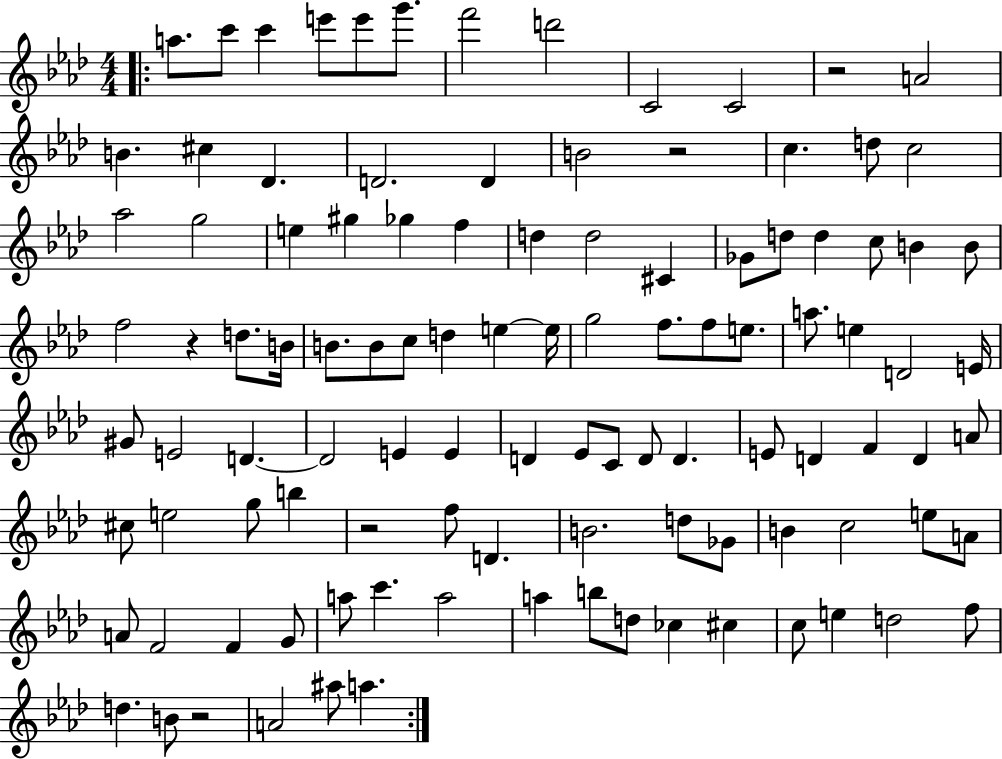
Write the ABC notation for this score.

X:1
T:
M:4/4
L:1/8
K:Ab
|: =a3/2 c' c'2 =e' =e' g'3/2 | f'4 =d'4 | C4 C4 | z4 =A4 |
=B3 ^c2 D3 | =D6 =D2 | =B4 z4 | c3 =d c4 |
a4 g4 | =e2 ^g2 _g2 f2 | =d2 =d4 ^C2 | _G =d =d2 c =B2 =B |
f4 z2 =d3/2 =B/2 | =B3/2 =B c =d2 =e2- =e/2 | g4 f3/2 f =e3/2 | =a3/2 =e2 =D4 =E/2 |
^G =E4 =D3- | =D4 =E2 =E2 | =D2 E C =D =D3 | =E =D2 F2 =D2 =A |
^c =e4 g =b2 | z4 f =D3 | =B6 =d _G | =B2 c4 =e =A |
=A F4 F2 G | =a c'3 =a4 | =a2 =b =d _c2 ^c2 | c =e2 =d4 f |
=d3 =B z4 | =A4 ^a =a3 :|